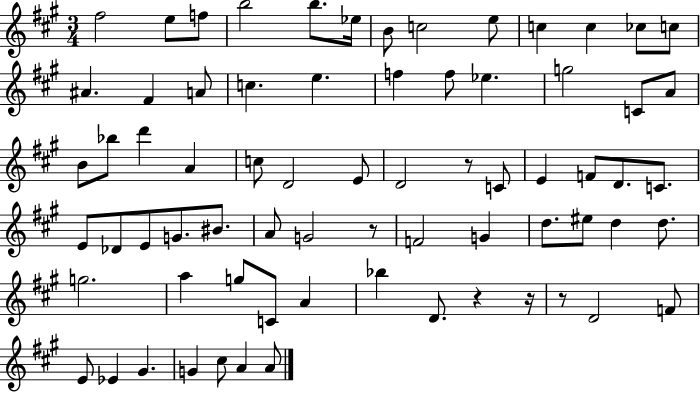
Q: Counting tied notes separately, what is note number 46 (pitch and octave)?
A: G4